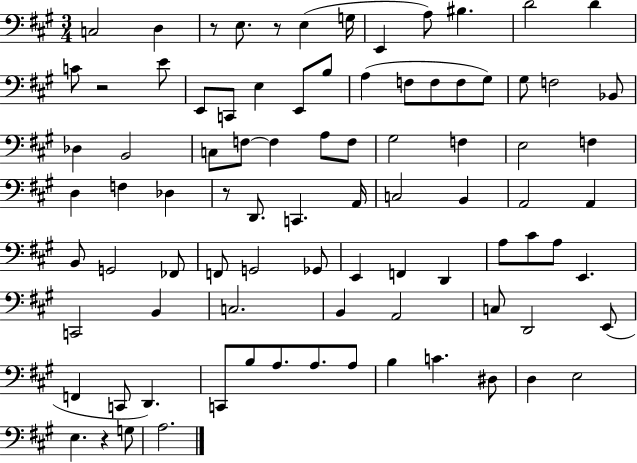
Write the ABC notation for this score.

X:1
T:
M:3/4
L:1/8
K:A clef=bass
=C,4 D,2 | z E,3/2 z (E,2 =G,/2 | E,,2 A,) ^B,3 | D4 D2 |
=C z4 E | E,, =C,, E,2 E,, B, | (A,2 =F, =F, =F, G,) | G, =F,4 _B,, |
_D,2 B,,4 | =C, =F,- =F,2 A, =F, | G,4 =F,2 | E,4 =F,2 |
D,2 =F,2 _D,2 | z D,,3/2 =C,,3 A,,/2 | =C,4 B,,2 | A,,4 A,,2 |
B,, =G,,4 _F,, | =F,, =G,,4 _G,, | E,,2 =F,,2 D,,2 | A, C A, E,,3 |
=C,,4 B,,2 | =C,6 | B,,2 A,,4 | =C, D,,4 (E,, |
=F,,2 =C,, D,,3) | =C,, B, A,3/2 A,3/2 A, | B,2 =C3 ^D, | D,2 E,4 |
E,3 z2 =G, | A,6 |]